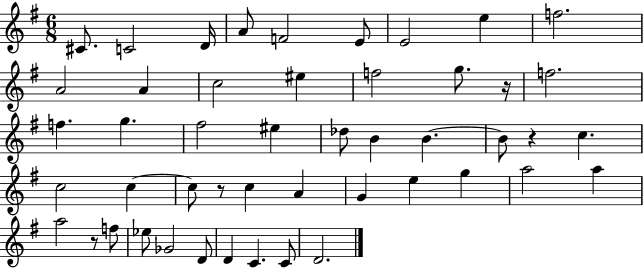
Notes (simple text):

C#4/e. C4/h D4/s A4/e F4/h E4/e E4/h E5/q F5/h. A4/h A4/q C5/h E#5/q F5/h G5/e. R/s F5/h. F5/q. G5/q. F#5/h E#5/q Db5/e B4/q B4/q. B4/e R/q C5/q. C5/h C5/q C5/e R/e C5/q A4/q G4/q E5/q G5/q A5/h A5/q A5/h R/e F5/e Eb5/e Gb4/h D4/e D4/q C4/q. C4/e D4/h.